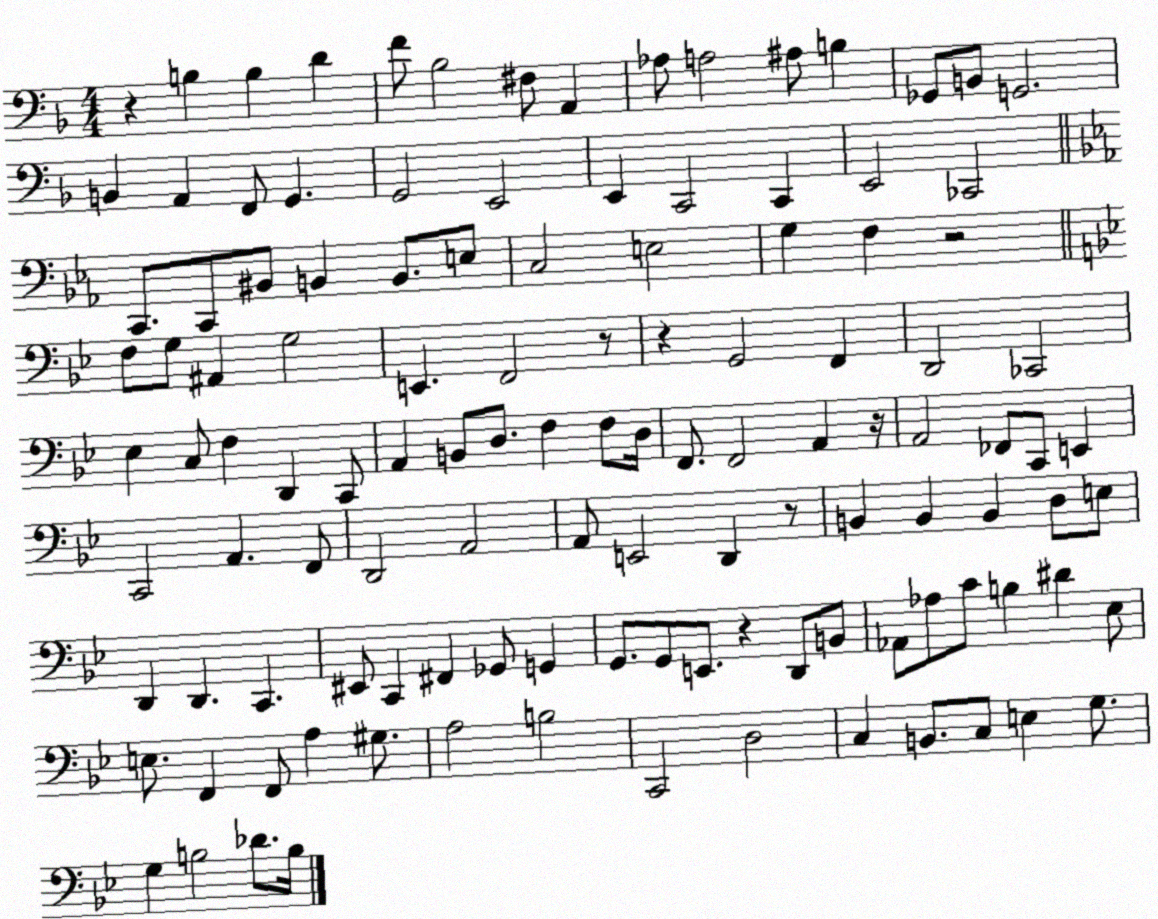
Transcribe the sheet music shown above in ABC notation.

X:1
T:
M:4/4
L:1/8
K:F clef=bass
z2 =B,2 =B,2 D2 | F B,4 ^F, A,,2 | _A, =A,4 ^A, =B,2 | _G,, =B,, =G,,6 |
=B,,2 A,,2 F,, G,,3 | G,,4 E,,4 | E,,2 C,,4 C,,2 | E,,4 _C,,4 ||
K:Eb clef=bass
C,,3/2 C,, ^B,, =B,,2 =B,,3/2 =E, | C,4 =E,4 | G,2 F,2 z4 ||
K:Bb clef=bass
F, G, ^A,,2 G,4 | =E,,3 F,,4 z | z2 G,,4 F,,2 | D,,4 _C,,4 |
E,2 C, F,2 D,,2 C,, | A,,2 =B,, D,3/2 F,2 F, D,/2 | F,,3/2 F,,4 A,,2 z/2 | A,,4 _F,, C,, =E,,2 |
C,,4 A,,3 F,, | D,,4 A,,4 | A,, =E,,4 D,,2 z | =B,,2 =B,,2 =B,,2 D, =E, |
D,,2 D,,3 C,,3 | ^E,, C,,2 ^F,,2 _G,, =G,,2 | G,,3/2 G,, =E,,3/2 z2 D,, =B,, | _A,, _A, C =B,2 ^D2 E, |
=E,3/2 F,,2 F,, A,2 ^G,3/2 | A,4 =B,4 | C,,4 D,4 | C,2 =B,,3/2 C, =E,2 G,3/2 |
G,2 =B,4 _D3/2 =B,/2 |]